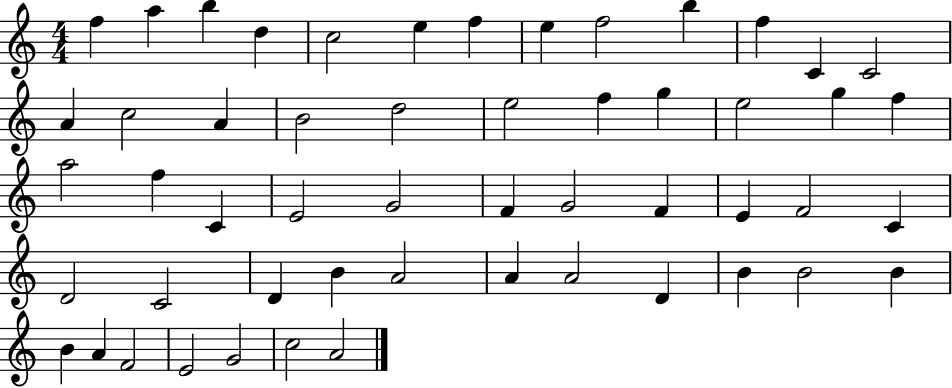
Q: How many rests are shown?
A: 0